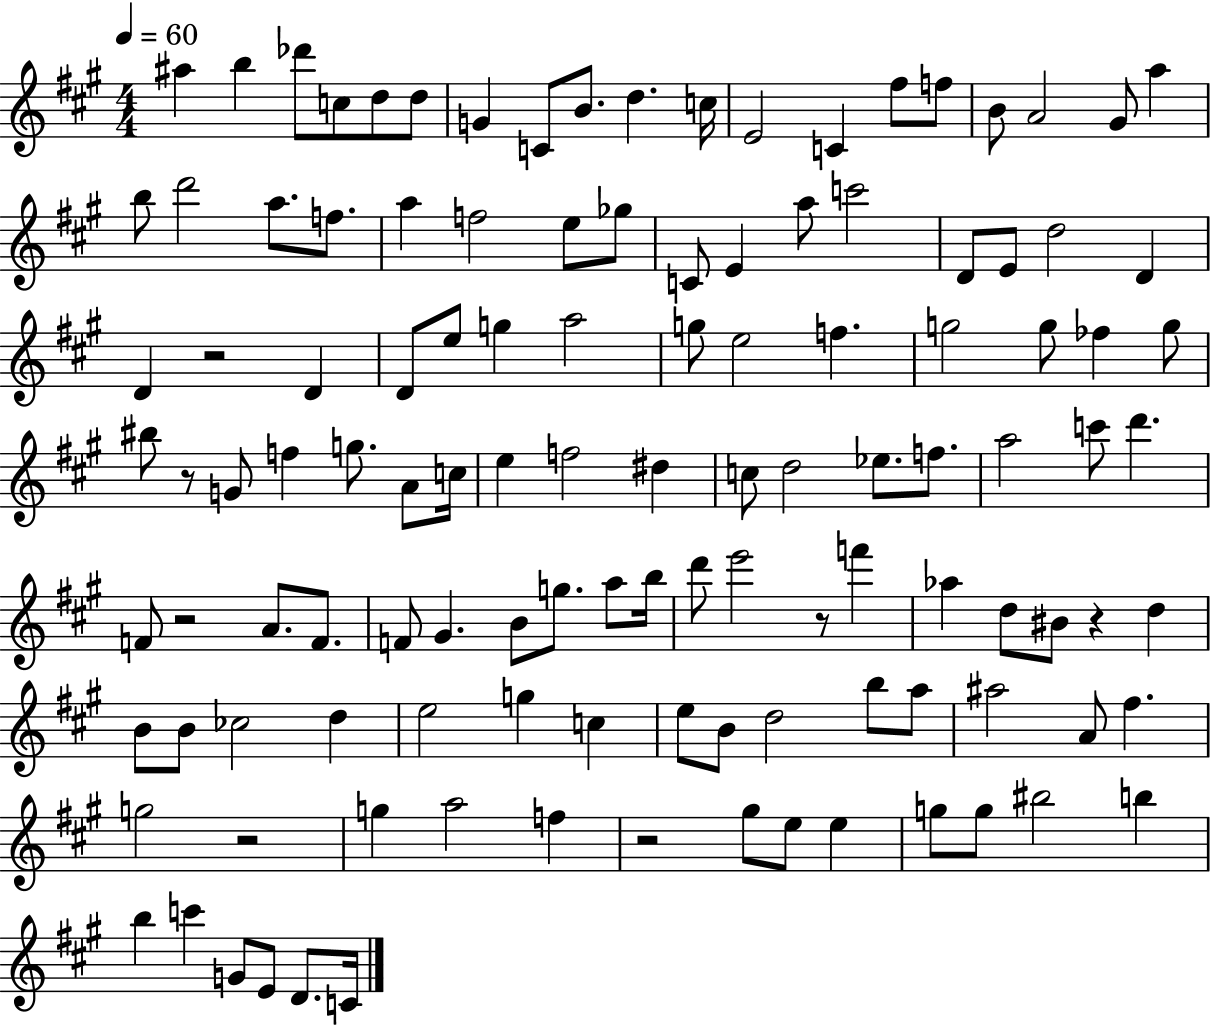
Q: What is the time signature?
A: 4/4